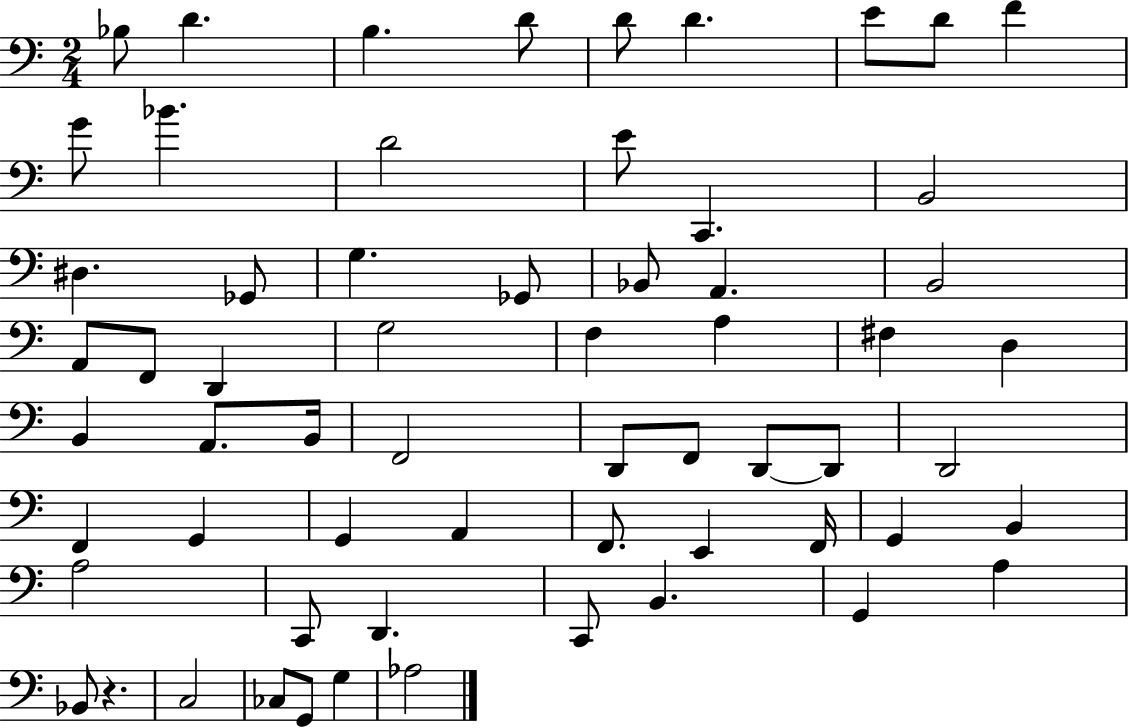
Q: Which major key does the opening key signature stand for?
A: C major